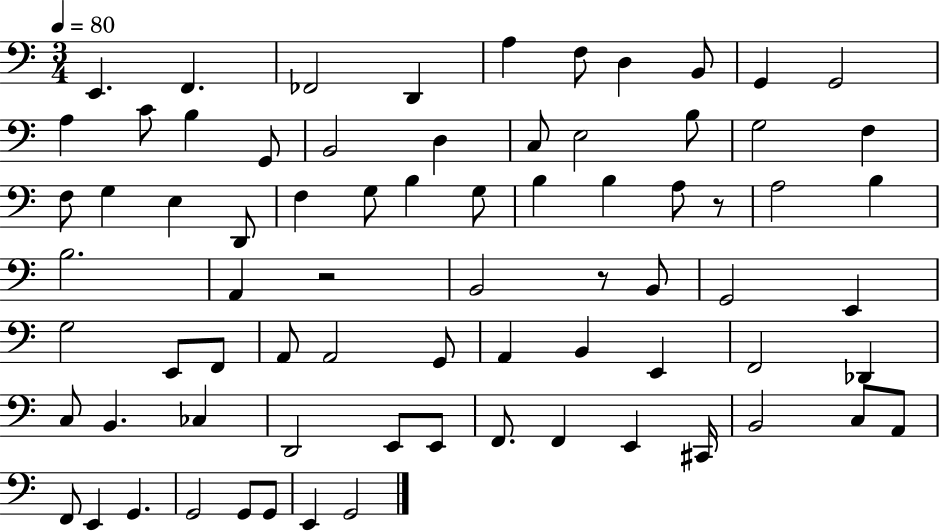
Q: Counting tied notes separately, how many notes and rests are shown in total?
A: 75